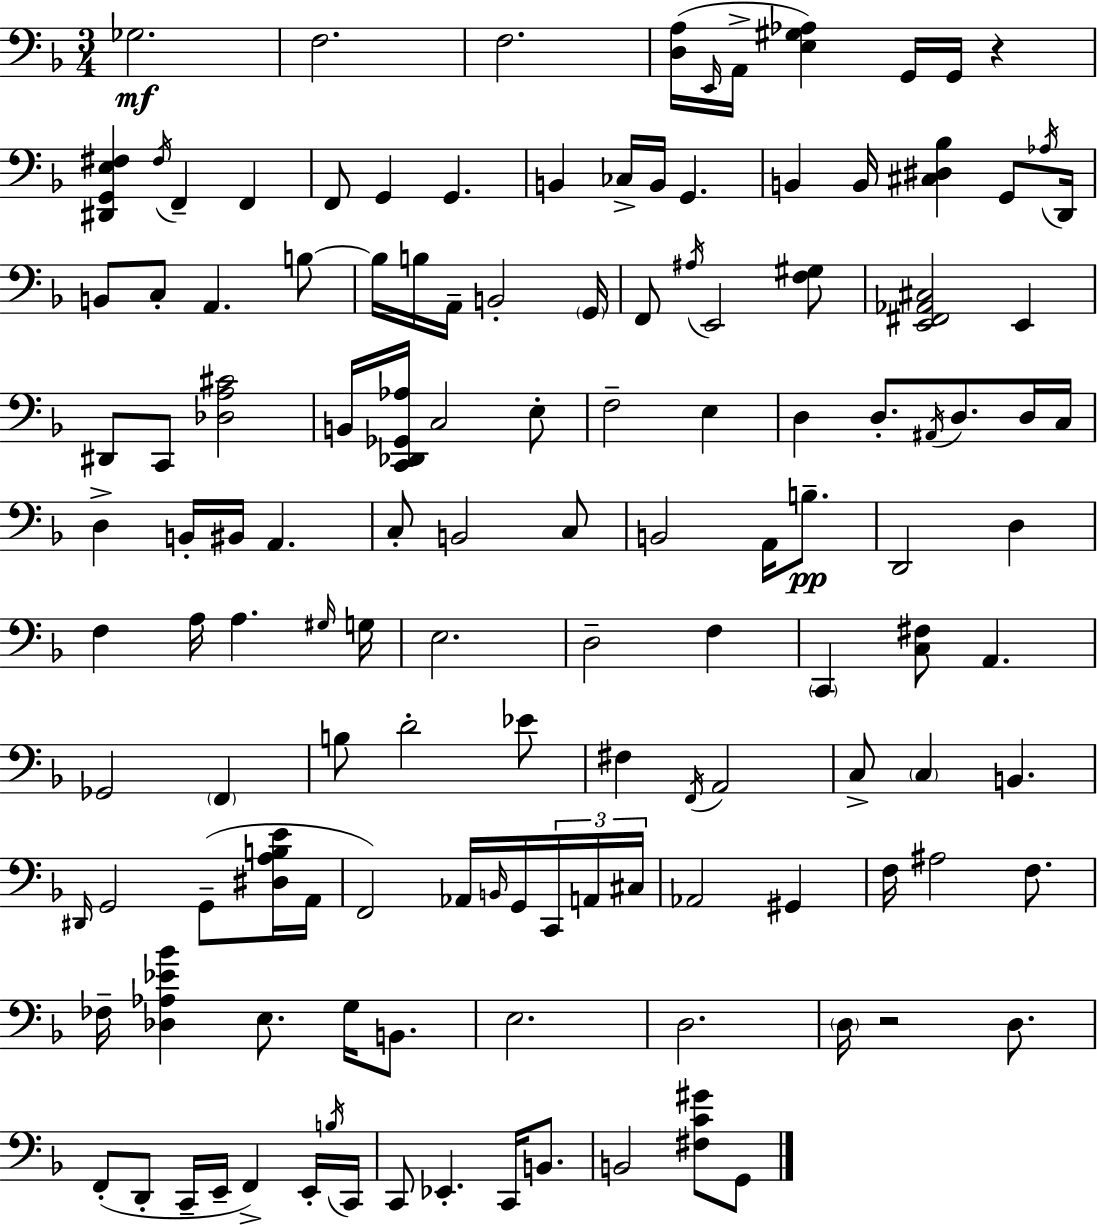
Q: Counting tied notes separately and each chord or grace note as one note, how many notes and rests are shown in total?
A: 133